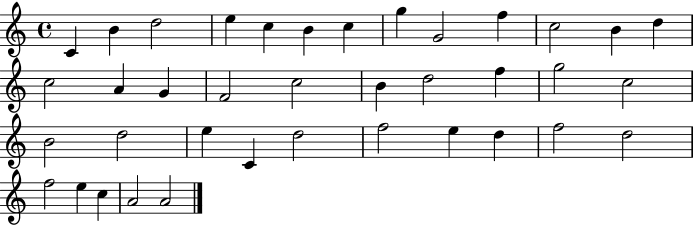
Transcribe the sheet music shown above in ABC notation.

X:1
T:
M:C
L:1/8
K:C
C2 B2 d4 | e2 c2 B2 c2 | g2 G4 f2 | c4 B2 d2 |
c4 A2 G2 | F4 c4 | B2 d4 f2 | g4 c4 |
B4 d4 | e2 C2 d4 | f4 e2 d2 | f4 d4 |
f4 e2 c2 | A4 A4 |]